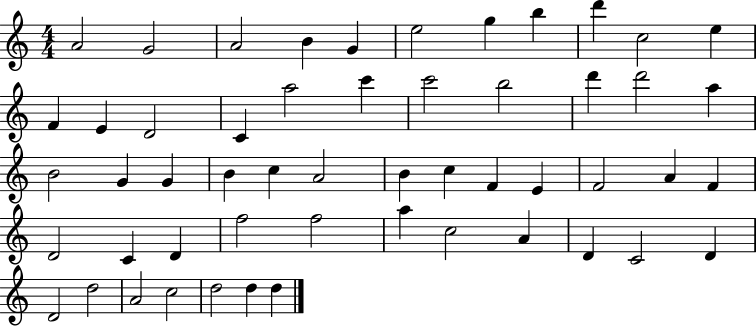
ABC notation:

X:1
T:
M:4/4
L:1/8
K:C
A4 G4 | A4 B2 G2 | e4 g2 b2 | d'2 c4 e2 |
F2 E2 D4 | C2 a4 c'2 | c'4 b4 | d'2 d'4 a2 |
B4 G2 G2 | B2 c2 A4 | B2 c2 F2 E2 | F4 A2 F2 |
D4 C2 D2 | f4 f4 | a2 c4 A2 | D2 C4 D2 |
D4 d4 | A4 c4 | d4 d2 d2 |]